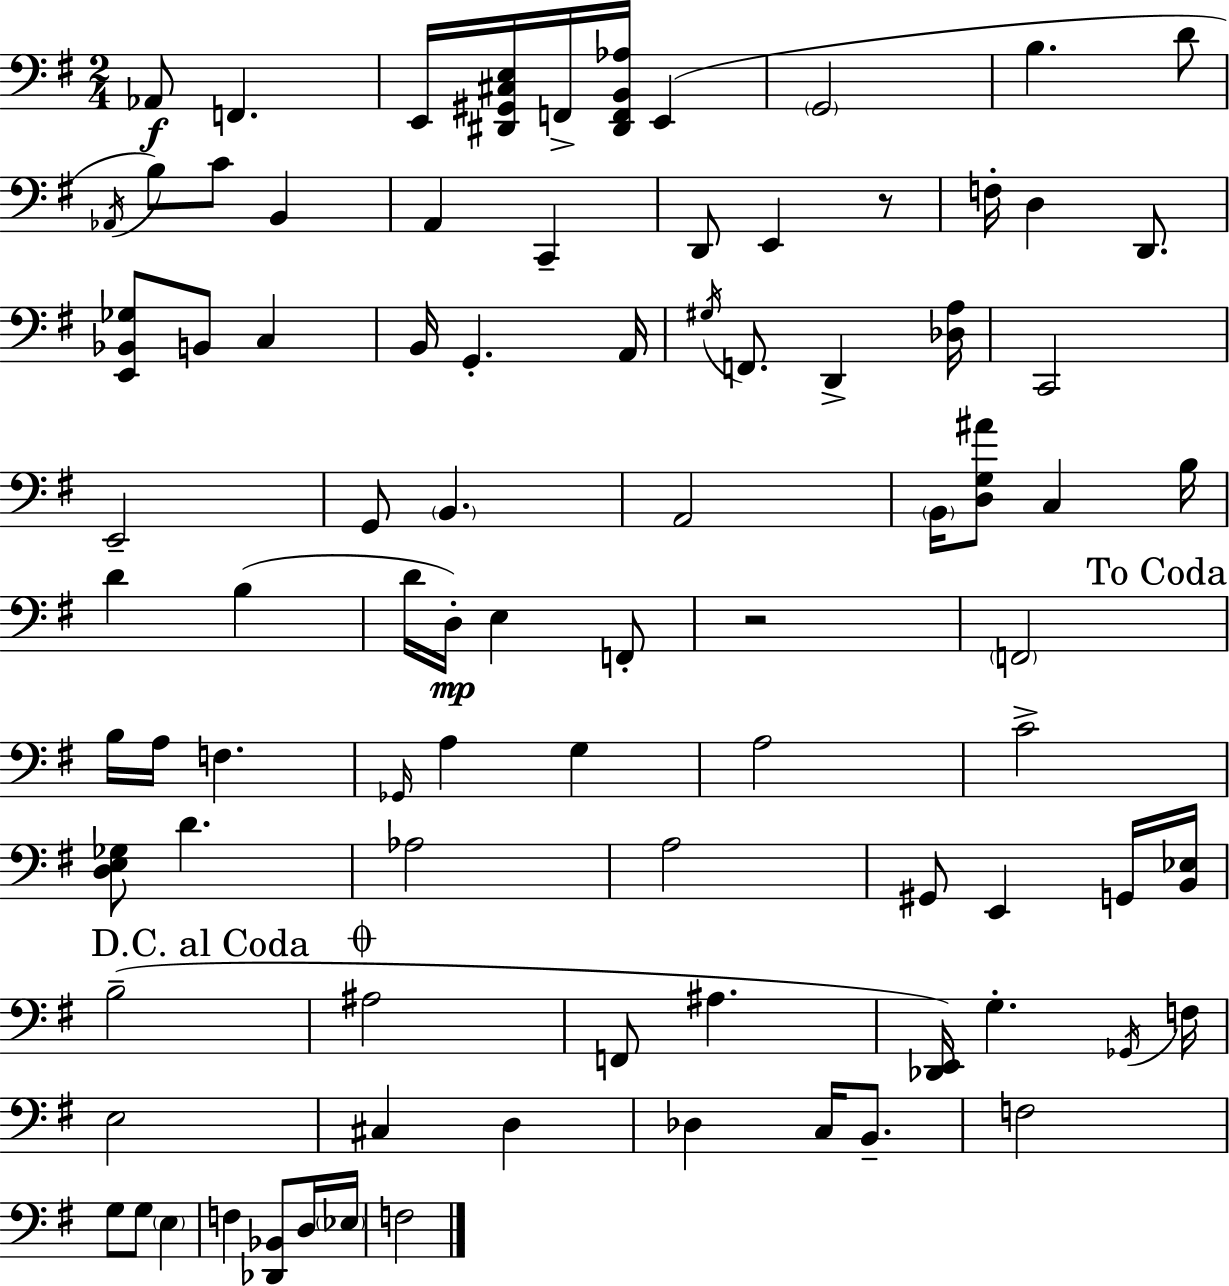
X:1
T:
M:2/4
L:1/8
K:G clef=bass
!f!_A,, =F,,3 | E,,/2 [^D,,^G,,^C,E,]/2 !accent!=F,,/2 [^D,,=F,,B,,_A,]/2 (E,,2 | G,,4 | B,3 D |
{/_A,,/2} B,) C B,,2 | A,,2 !tenuto!C,,2 | D,, E,,2 z | .=F,/2 D,2 D,,3/2 |
[E,,_B,,_G,] =B,, C,2 | B,,/2 .G,,3 A,,/2 | {/^G,/2} =F,,3/2 !accent!D,,2 [_D,A,]/2 | C,,4 |
!tenuto!E,,4 | G,, B,,3 | A,,4 | B,,/2 [D,G,^A] C,2 B,/2 |
D2 (B,2 | D/2 !mp!.D,/2) E,2 .=F,, | z4 | =F,,4 "^To Coda"|
B,/2 A,/2 =F,3 | {_G,,/2} A,2 =G,2 | A,4 | !accent!C4 |
[D,E,_G,] D3 | _A,4 | A,4 | ^G,, E,,2 =G,,/2 [B,,_E,]/2 |
(!tenuto!B,4 "^D.C. al Coda"| !coda!^A,4 | =F,, ^A,3 | [_D,,E,,]/2) .G,3 {/_G,,/2} =F,/2 |
E,4 | ^C,2 D,2 | _D,2 C,/2 !tenuto!B,,3/2 | =F,4 |
G, G, E,2 | =F,2 [_D,,_B,,] =D,/2 _E,/2 | =F,4 |]